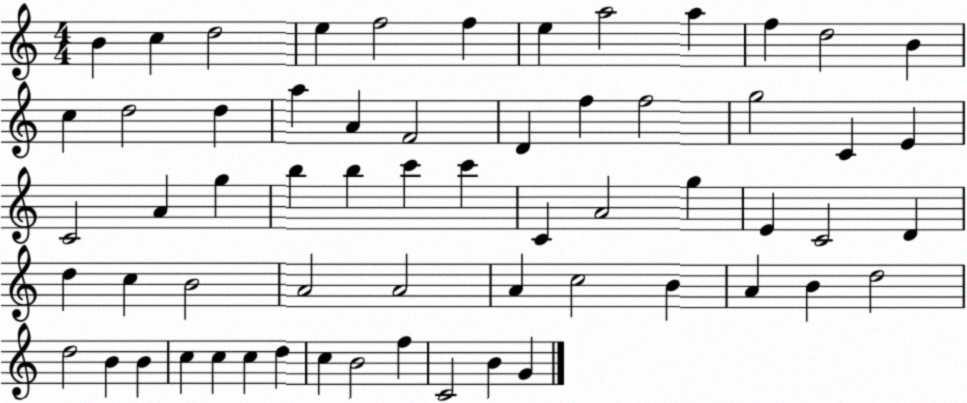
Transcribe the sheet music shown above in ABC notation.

X:1
T:
M:4/4
L:1/8
K:C
B2 c2 d4 | e2 f4 f2 | e2 a4 a2 | f2 d4 B2 |
c2 d4 d2 | a2 A2 F4 | D2 f2 f4 | g4 C2 E2 |
C4 A2 g2 | b2 b2 c'2 c'2 | C2 A4 g2 | E2 C4 D2 |
d2 c2 B4 | A4 A4 | A2 c4 B2 | A2 B2 d4 |
d4 B2 B2 | c2 c2 c2 d2 | c2 B4 f2 | C4 B2 G2 |]